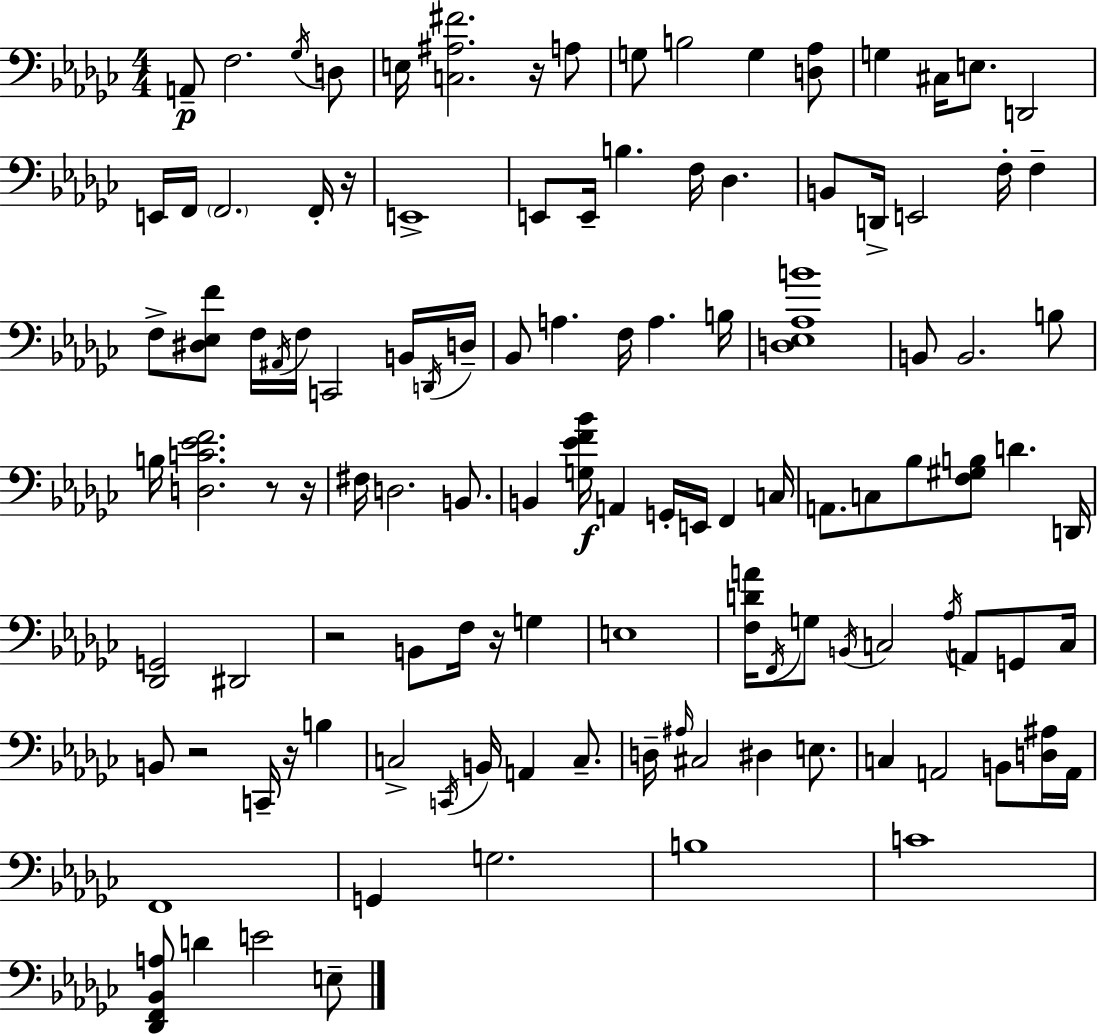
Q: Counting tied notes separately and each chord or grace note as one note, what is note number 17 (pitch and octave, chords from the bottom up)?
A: F2